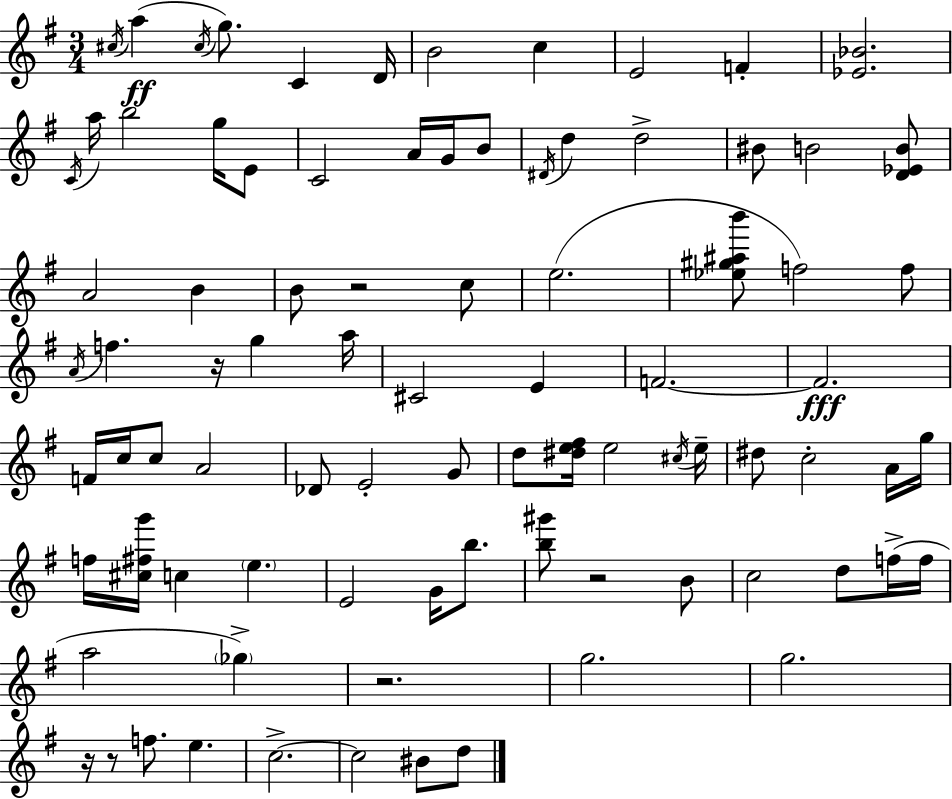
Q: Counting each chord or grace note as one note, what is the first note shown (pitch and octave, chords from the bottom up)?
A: C#5